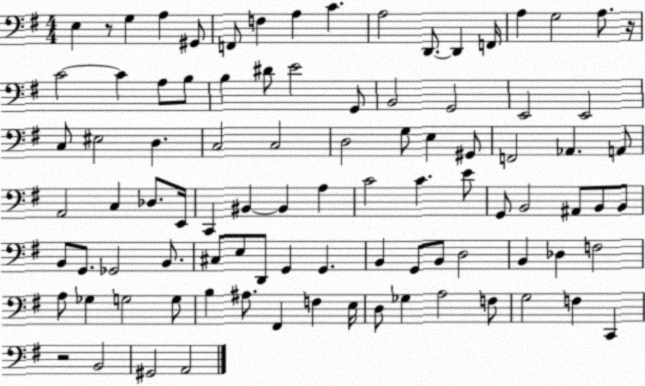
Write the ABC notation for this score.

X:1
T:
M:4/4
L:1/8
K:G clef=bass
E,2 z G,2 A,2 ^G,, | =F,, =F,2 A,2 C3 | A,4 D,,3/2- D,,2 =F,,/2 | A,2 G,4 A,3/2 z/2 |
C4- C2 A, B, | B,2 ^D E4 G,, | B,,4 G,,4 | E,,4 E,,4 |
C, ^E,4 D,3 | C,4 C,4 | D,4 G, E,2 ^G,, | =F,,4 _A,,3 =A,, |
A,,4 C,2 _D,3/2 E,,/2 | C,,2 ^B,,2- ^B,,2 A,2 | C4 C3 E | G,, B,,4 ^A,, B,, B,, |
B,, G,,3/2 _G,,4 B,,3/2 | ^C, E, D,, G,,2 G,,3 | B,,2 G,, B,, D,4 | B,,2 _D,2 =F,4 |
A, _G,2 =G,4 =G, | B,2 ^A,3/2 F,,2 =F,2 E,/2 | D, _G,2 A,4 =F, | G,4 =F,2 C,,2 |
z4 B,,4 | ^G,,4 A,,4 |]